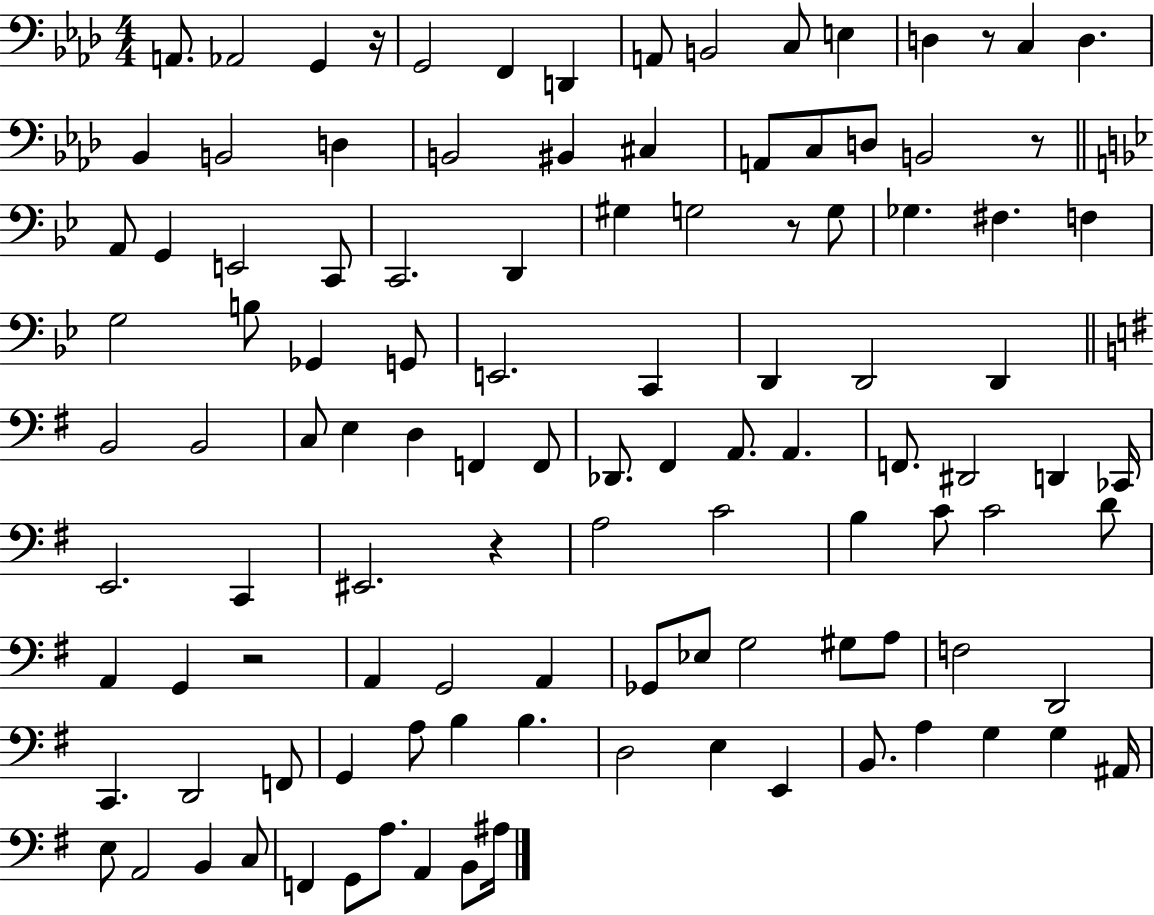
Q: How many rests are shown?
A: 6